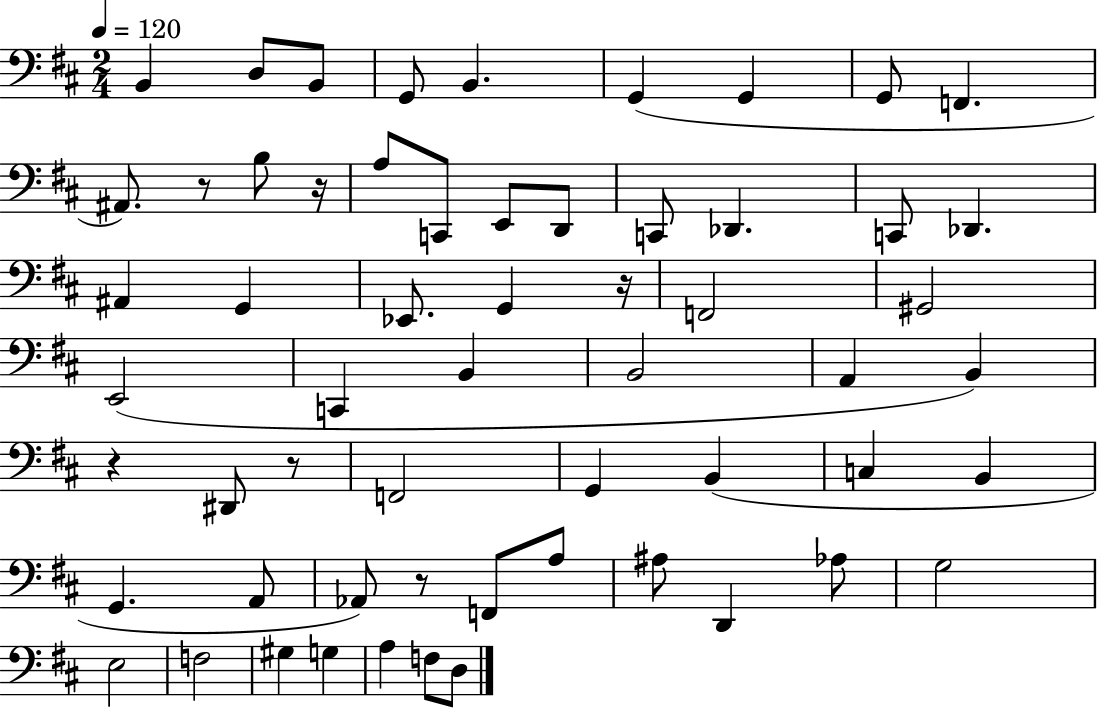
{
  \clef bass
  \numericTimeSignature
  \time 2/4
  \key d \major
  \tempo 4 = 120
  b,4 d8 b,8 | g,8 b,4. | g,4( g,4 | g,8 f,4. | \break ais,8.) r8 b8 r16 | a8 c,8 e,8 d,8 | c,8 des,4. | c,8 des,4. | \break ais,4 g,4 | ees,8. g,4 r16 | f,2 | gis,2 | \break e,2( | c,4 b,4 | b,2 | a,4 b,4) | \break r4 dis,8 r8 | f,2 | g,4 b,4( | c4 b,4 | \break g,4. a,8 | aes,8) r8 f,8 a8 | ais8 d,4 aes8 | g2 | \break e2 | f2 | gis4 g4 | a4 f8 d8 | \break \bar "|."
}